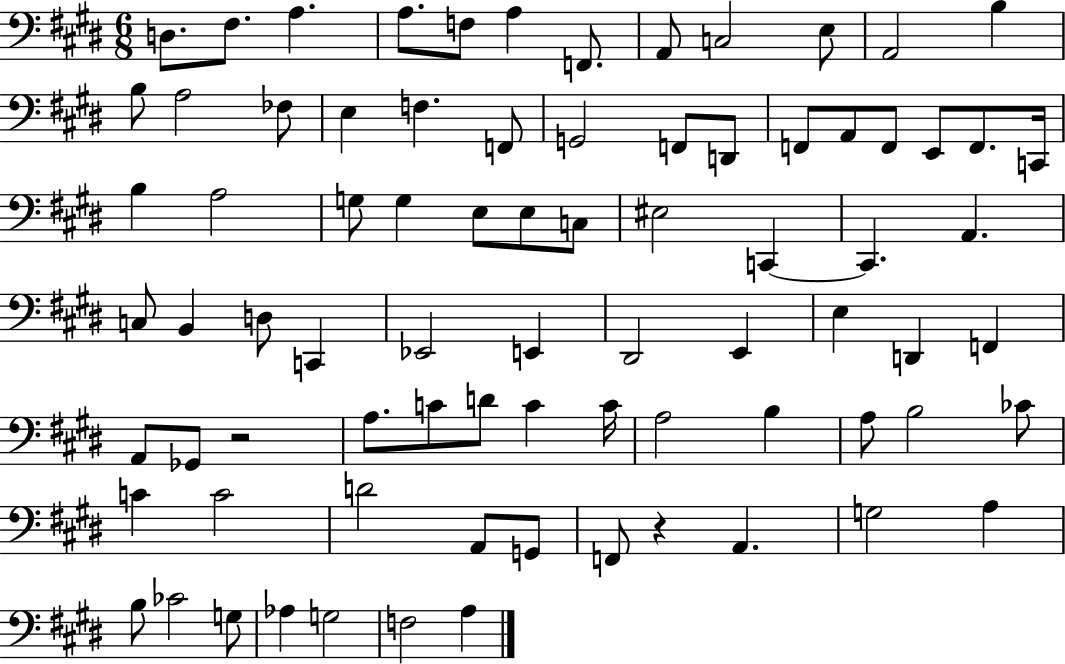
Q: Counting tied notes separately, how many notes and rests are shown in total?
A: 79